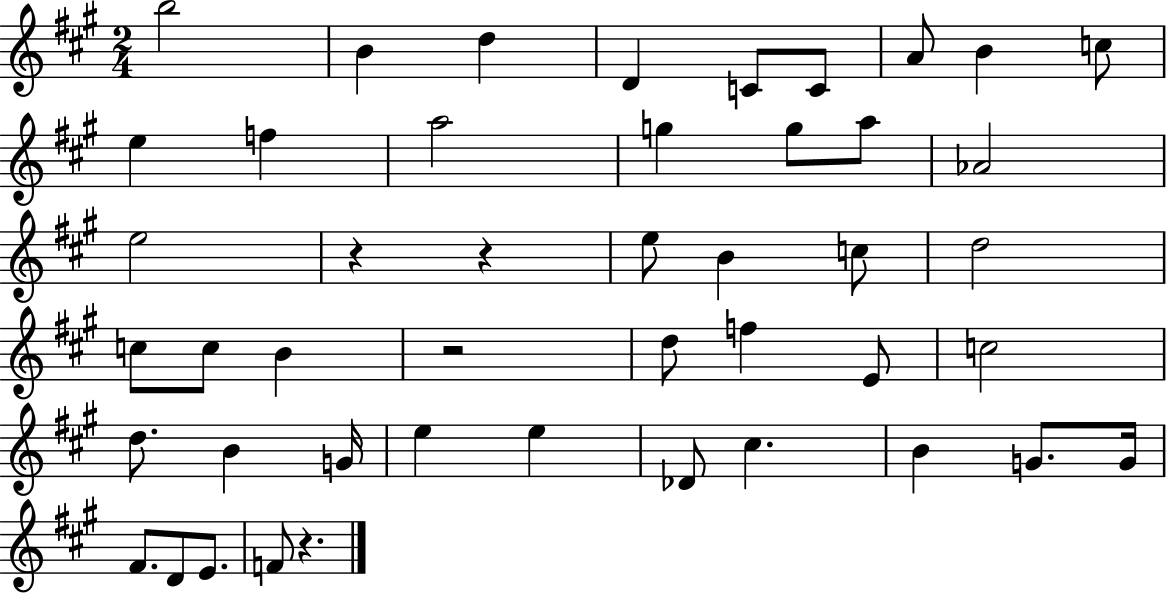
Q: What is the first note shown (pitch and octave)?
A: B5